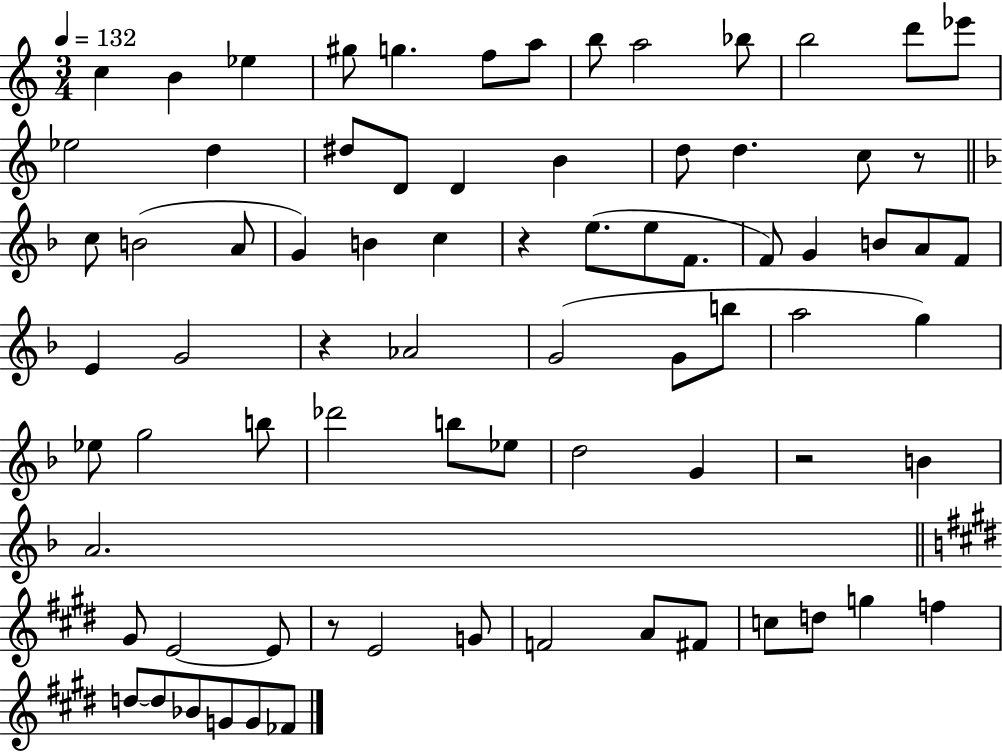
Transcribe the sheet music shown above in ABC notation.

X:1
T:
M:3/4
L:1/8
Q:1/4=132
K:C
c2 B2 _e2 | ^g =g3 f a | b a4 _b | b4 d' _e' |
_e4 d2 | ^d =D =D2 B2 | d d3 c z ||
K:Dm
c (=B4 A | G2) =B2 c2 | z2 (e3/2 e F3/2 | F) G2 =B A F |
E2 G4 | z2 _A4 | (G4 G =b | a4 g2) |
_e g4 =b | _d'4 =b _e | d4 G2 | z4 =B2 |
A6 ||
K:E
G E4- E | z E4 =G | =F4 A ^F | =c =d =g2 =f2 |
=d- =d _B =G =G _F |]